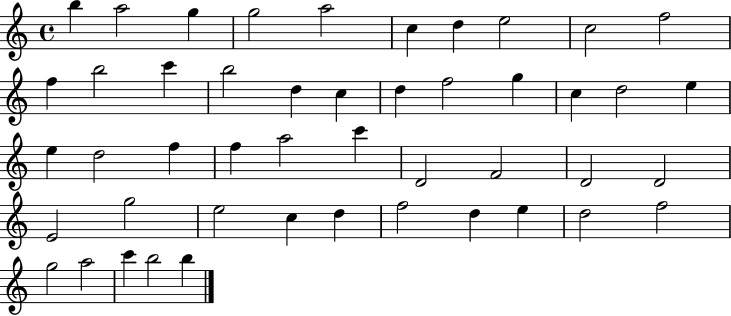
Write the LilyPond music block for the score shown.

{
  \clef treble
  \time 4/4
  \defaultTimeSignature
  \key c \major
  b''4 a''2 g''4 | g''2 a''2 | c''4 d''4 e''2 | c''2 f''2 | \break f''4 b''2 c'''4 | b''2 d''4 c''4 | d''4 f''2 g''4 | c''4 d''2 e''4 | \break e''4 d''2 f''4 | f''4 a''2 c'''4 | d'2 f'2 | d'2 d'2 | \break e'2 g''2 | e''2 c''4 d''4 | f''2 d''4 e''4 | d''2 f''2 | \break g''2 a''2 | c'''4 b''2 b''4 | \bar "|."
}